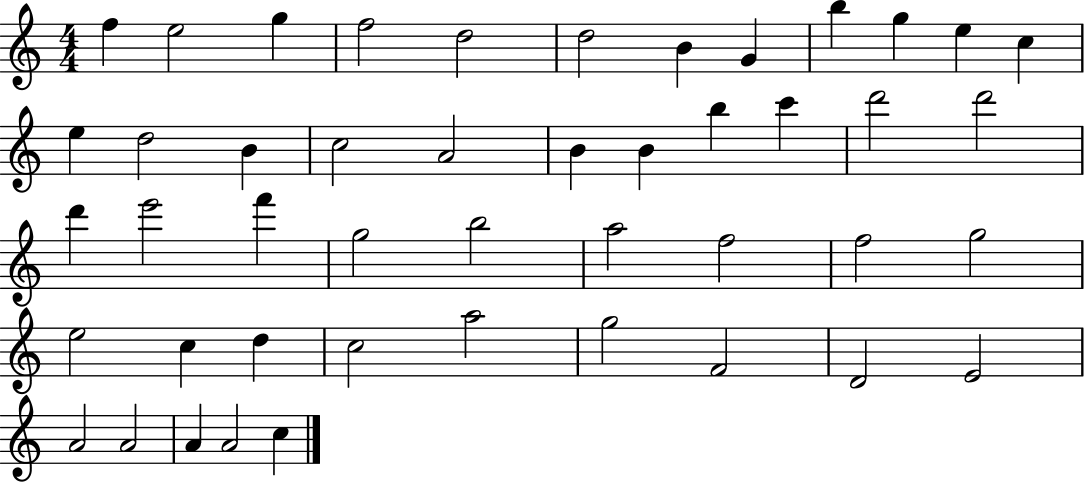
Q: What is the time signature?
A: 4/4